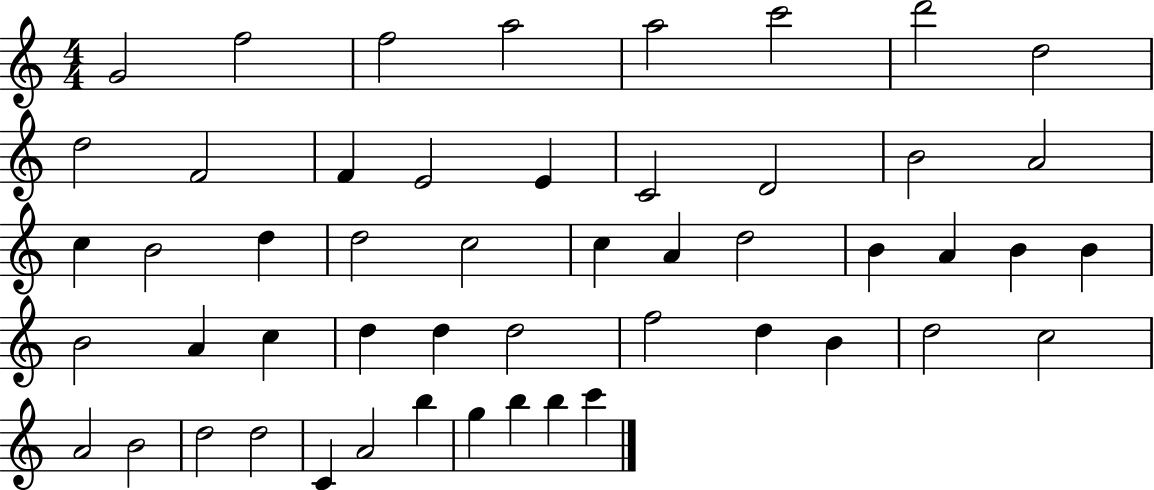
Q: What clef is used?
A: treble